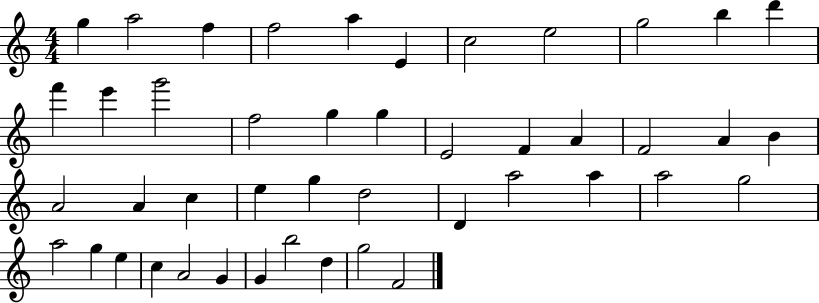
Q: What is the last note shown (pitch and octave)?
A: F4